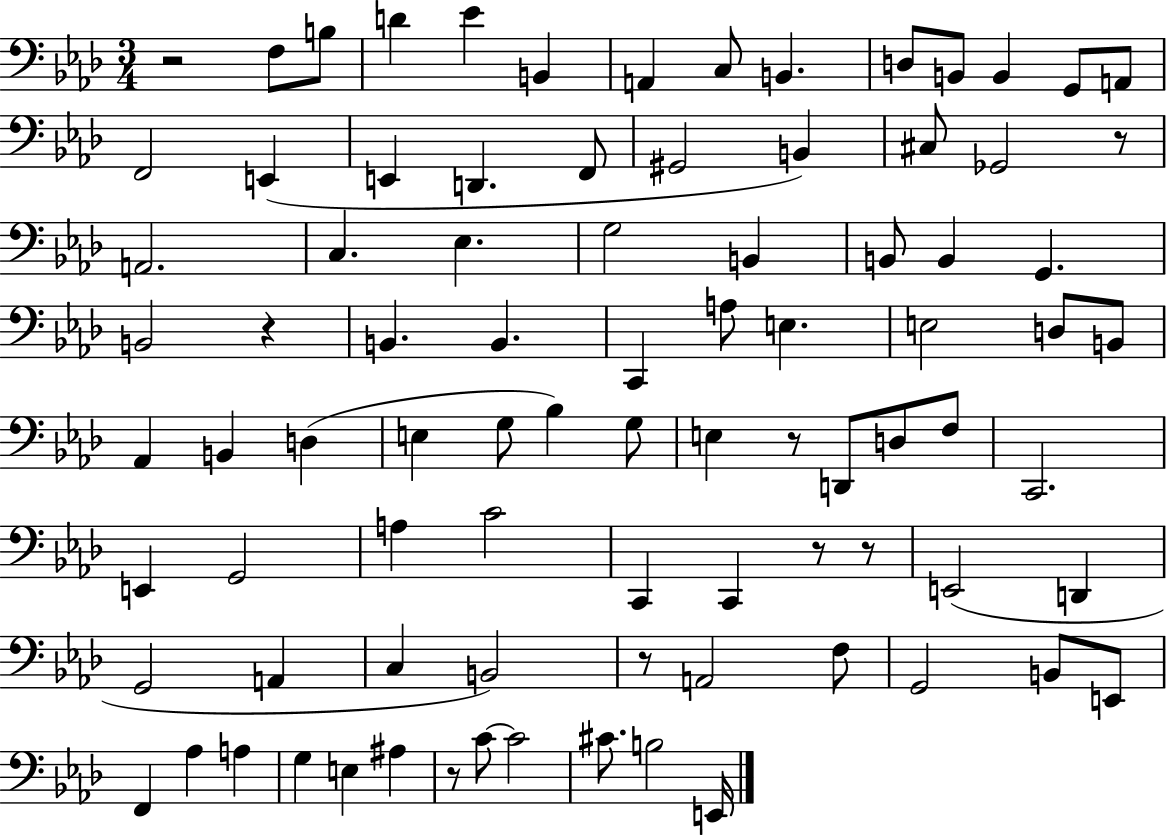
{
  \clef bass
  \numericTimeSignature
  \time 3/4
  \key aes \major
  r2 f8 b8 | d'4 ees'4 b,4 | a,4 c8 b,4. | d8 b,8 b,4 g,8 a,8 | \break f,2 e,4( | e,4 d,4. f,8 | gis,2 b,4) | cis8 ges,2 r8 | \break a,2. | c4. ees4. | g2 b,4 | b,8 b,4 g,4. | \break b,2 r4 | b,4. b,4. | c,4 a8 e4. | e2 d8 b,8 | \break aes,4 b,4 d4( | e4 g8 bes4) g8 | e4 r8 d,8 d8 f8 | c,2. | \break e,4 g,2 | a4 c'2 | c,4 c,4 r8 r8 | e,2( d,4 | \break g,2 a,4 | c4 b,2) | r8 a,2 f8 | g,2 b,8 e,8 | \break f,4 aes4 a4 | g4 e4 ais4 | r8 c'8~ c'2 | cis'8. b2 e,16 | \break \bar "|."
}